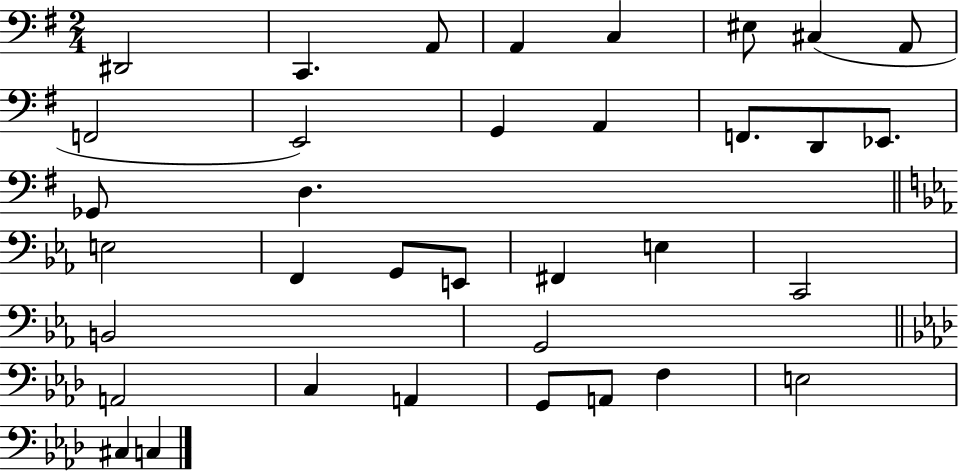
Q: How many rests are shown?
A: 0